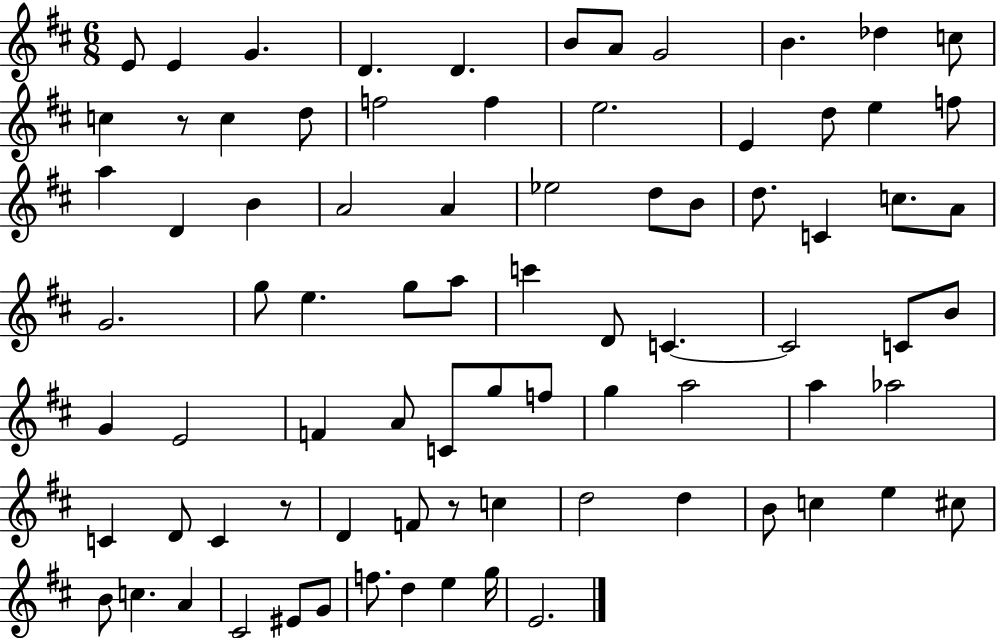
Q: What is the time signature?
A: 6/8